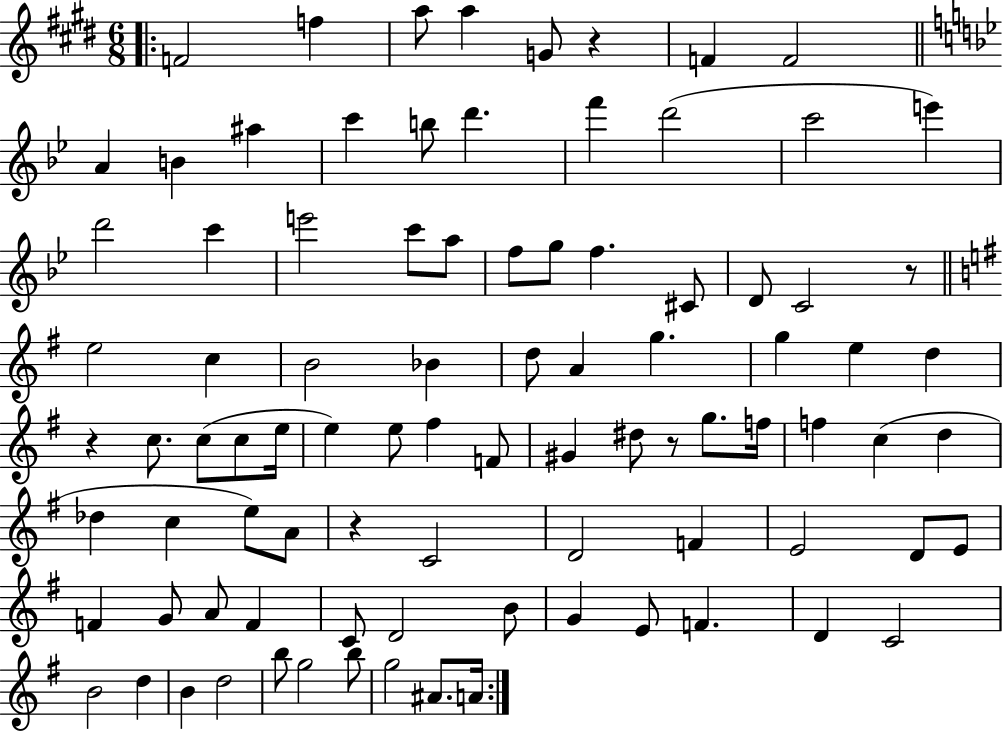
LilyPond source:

{
  \clef treble
  \numericTimeSignature
  \time 6/8
  \key e \major
  \repeat volta 2 { \bar ".|:" f'2 f''4 | a''8 a''4 g'8 r4 | f'4 f'2 | \bar "||" \break \key g \minor a'4 b'4 ais''4 | c'''4 b''8 d'''4. | f'''4 d'''2( | c'''2 e'''4) | \break d'''2 c'''4 | e'''2 c'''8 a''8 | f''8 g''8 f''4. cis'8 | d'8 c'2 r8 | \break \bar "||" \break \key g \major e''2 c''4 | b'2 bes'4 | d''8 a'4 g''4. | g''4 e''4 d''4 | \break r4 c''8. c''8( c''8 e''16 | e''4) e''8 fis''4 f'8 | gis'4 dis''8 r8 g''8. f''16 | f''4 c''4( d''4 | \break des''4 c''4 e''8) a'8 | r4 c'2 | d'2 f'4 | e'2 d'8 e'8 | \break f'4 g'8 a'8 f'4 | c'8 d'2 b'8 | g'4 e'8 f'4. | d'4 c'2 | \break b'2 d''4 | b'4 d''2 | b''8 g''2 b''8 | g''2 ais'8. a'16 | \break }
}